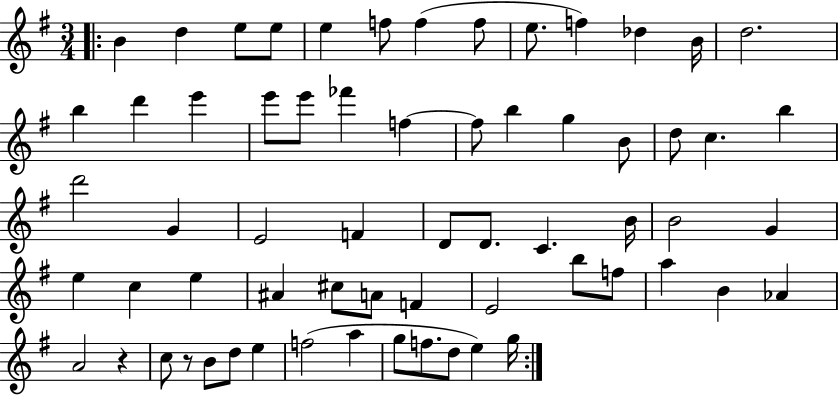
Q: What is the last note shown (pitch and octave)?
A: G5